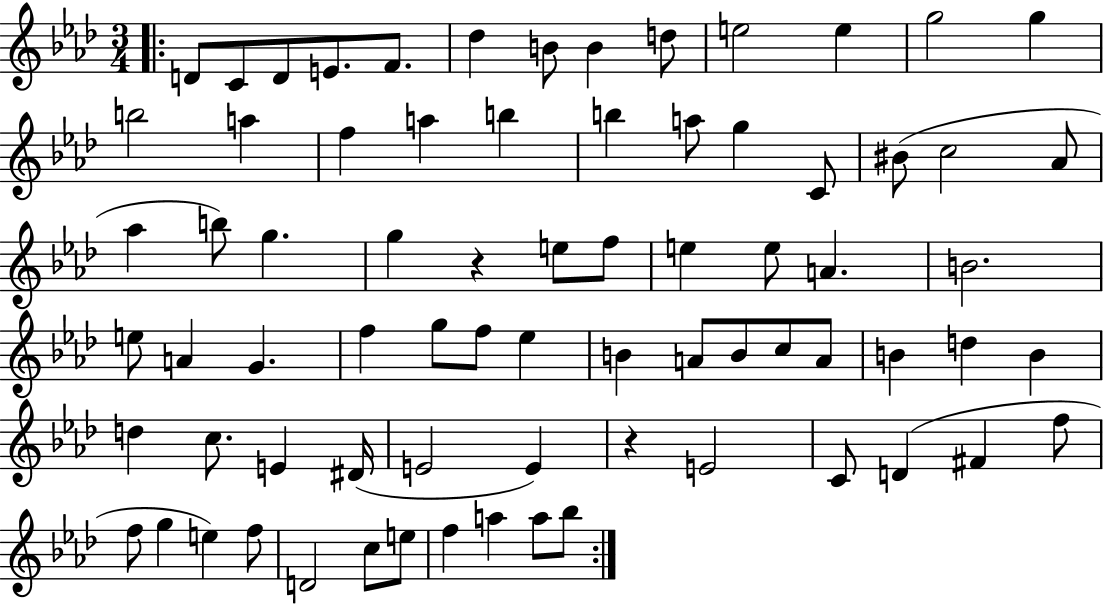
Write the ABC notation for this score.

X:1
T:
M:3/4
L:1/8
K:Ab
|: =D C =D =E3/2 F3/2 | d2 =B =B2 =d | =e4 =e2 | g4 g2 |
=b4 =a2 | f2 =a2 =b2 | =b2 =a g2 C | (^B c4 A |
a2 =b) g3 | g2 z2 =e f | =e2 =e =A3 | =B6 |
=e =A2 G3 | f2 g f e2 | =B2 =A =B c =A | =B2 =d2 =B2 |
=d2 c3/2 =E2 (^D/2 | =E4 =E2) | z2 =E4 | C (=D2 ^F2 =f |
f g2 =e2) f | =D4 c =e | f2 =a2 =a b :|